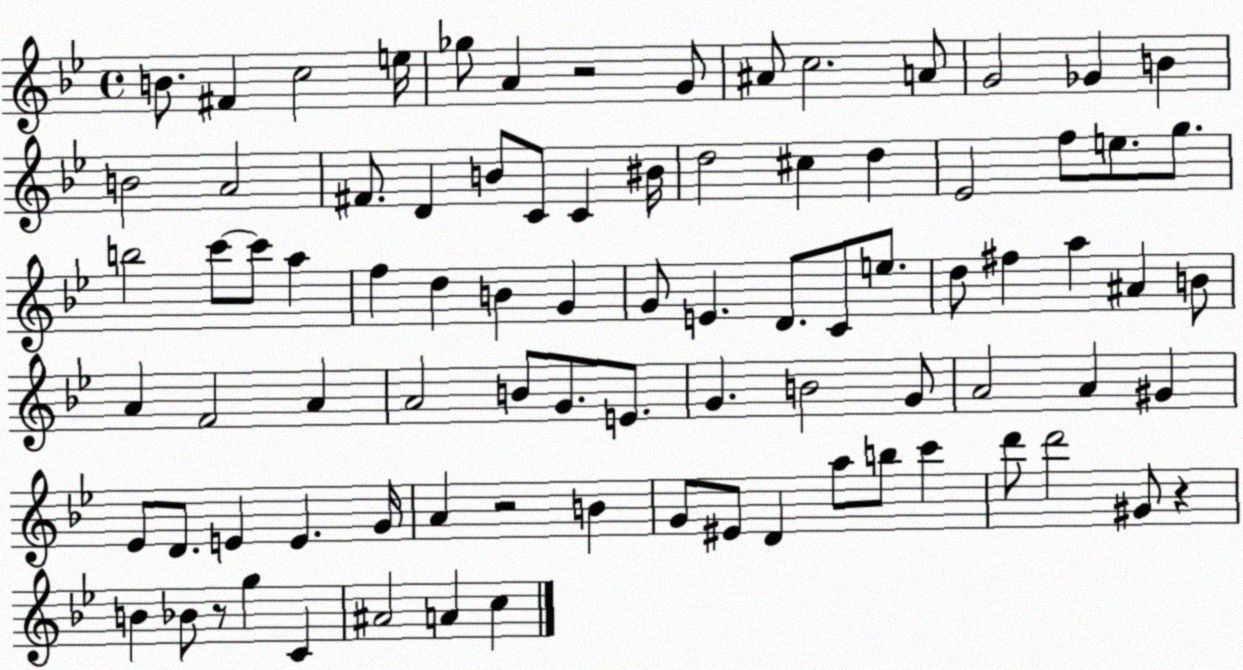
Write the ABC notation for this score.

X:1
T:
M:C
L:1/8
K:Bb
=B3/2 ^F2 c4 =e/2 | _g A2 z4 =G | ^A c6 =A | G4 _G2 =B2 |
=B4 A4 | ^F3/2 D2 =B C C2 ^B/2 | d4 ^c2 d2 | E4 f =e3/2 g3/2 |
=b4 c'- c' a2 | f2 d2 =B2 G2 | G =E3 D3/2 C =e3/2 | d ^f2 a2 ^A2 =B |
A2 F4 A2 | A4 =B G3/2 =E3/2 | G3 =B4 G | A4 A2 ^G2 |
E D3/2 =E2 =E3 G/2 | A2 z4 =B2 | G ^E D2 a =b c'2 | d' d'4 ^G z2 |
=B2 _B z g2 C2 | ^A4 =A2 c2 |]